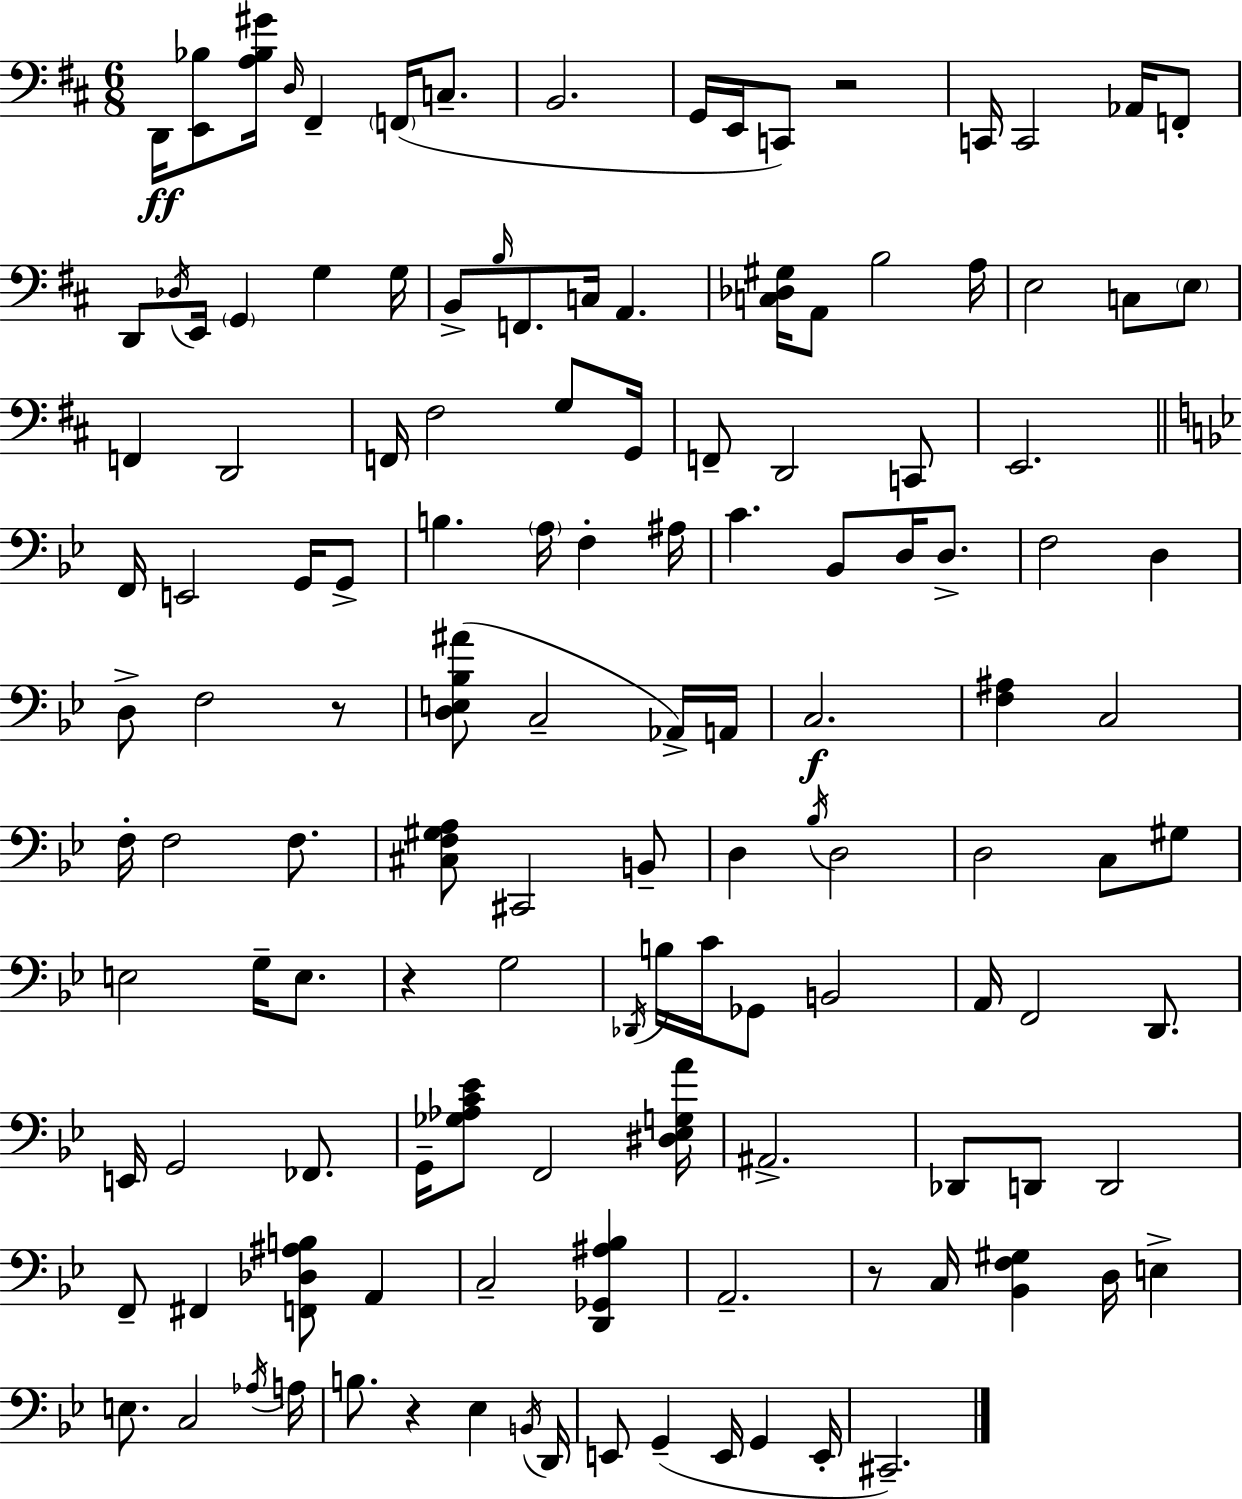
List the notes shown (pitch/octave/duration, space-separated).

D2/s [E2,Bb3]/e [A3,Bb3,G#4]/s {D3/s} F#2/q F2/s C3/e. B2/h. G2/s E2/s C2/e R/h C2/s C2/h Ab2/s F2/e D2/e {Db3/s} E2/s G2/q G3/q G3/s B2/e {B3/s} F2/e. C3/s A2/q. [C3,Db3,G#3]/s A2/e B3/h A3/s E3/h C3/e E3/e F2/q D2/h F2/s F#3/h G3/e G2/s F2/e D2/h C2/e E2/h. F2/s E2/h G2/s G2/e B3/q. A3/s F3/q A#3/s C4/q. Bb2/e D3/s D3/e. F3/h D3/q D3/e F3/h R/e [D3,E3,Bb3,A#4]/e C3/h Ab2/s A2/s C3/h. [F3,A#3]/q C3/h F3/s F3/h F3/e. [C#3,F3,G#3,A3]/e C#2/h B2/e D3/q {Bb3/s} D3/h D3/h C3/e G#3/e E3/h G3/s E3/e. R/q G3/h {Db2/s} B3/s C4/s Gb2/e B2/h A2/s F2/h D2/e. E2/s G2/h Fb2/e. G2/s [Gb3,Ab3,C4,Eb4]/e F2/h [D#3,Eb3,G3,A4]/s A#2/h. Db2/e D2/e D2/h F2/e F#2/q [F2,Db3,A#3,B3]/e A2/q C3/h [D2,Gb2,A#3,Bb3]/q A2/h. R/e C3/s [Bb2,F3,G#3]/q D3/s E3/q E3/e. C3/h {Ab3/s} A3/s B3/e. R/q Eb3/q {B2/s} D2/s E2/e G2/q E2/s G2/q E2/s C#2/h.